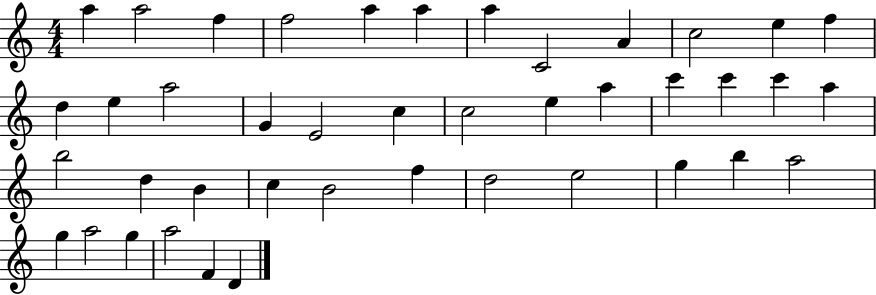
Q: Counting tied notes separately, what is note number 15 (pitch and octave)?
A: A5